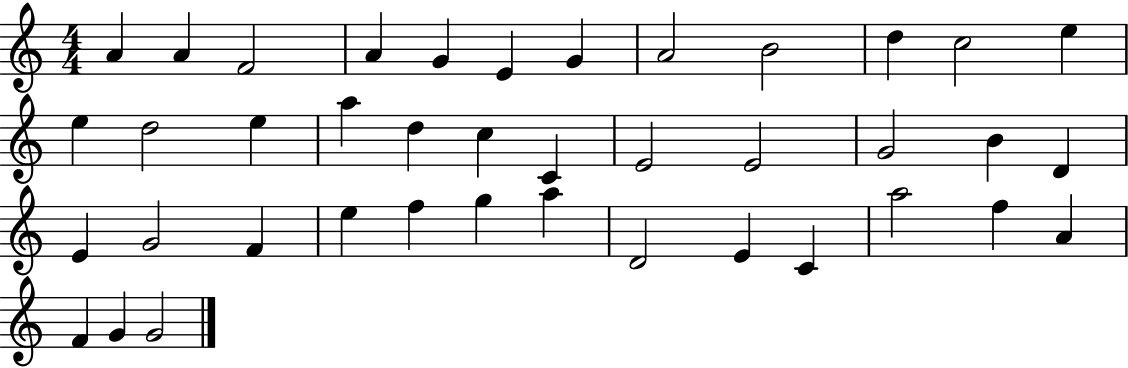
A4/q A4/q F4/h A4/q G4/q E4/q G4/q A4/h B4/h D5/q C5/h E5/q E5/q D5/h E5/q A5/q D5/q C5/q C4/q E4/h E4/h G4/h B4/q D4/q E4/q G4/h F4/q E5/q F5/q G5/q A5/q D4/h E4/q C4/q A5/h F5/q A4/q F4/q G4/q G4/h